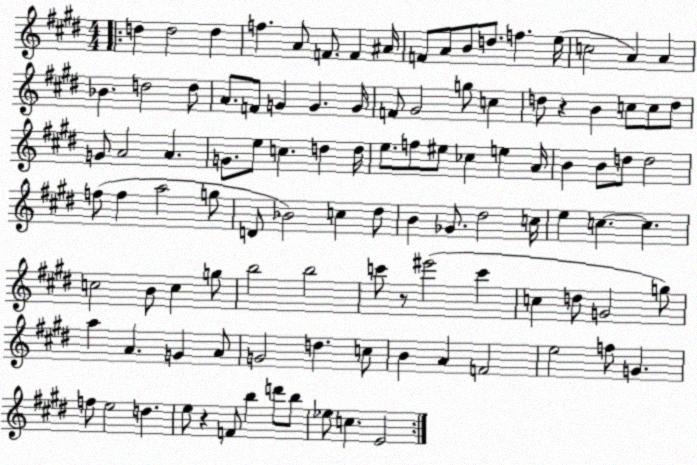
X:1
T:
M:4/4
L:1/8
K:E
|: =d2 =d4 =d2 | =f3 A =F3/2 =F2 ^A/2 | =F A B =d3/2 =f3 (e/2 | =c4 A2) A2 |
_B3 =d4 =d | A3/2 =F =G2 =G3 =G/2 | =F G4 =g =c2 | =d z2 B2 =c =c =d |
=G A4 A3 | =G3/2 e =c3 =d2 =d/2 | e3/2 =f ^e _c2 =e2 A/2 | B2 B =d =d4 |
(=f =f2 a4 =g | =D _B4) =c2 ^d | B2 _G3/2 d4 =c/2 | e2 =c3- =c3 |
=c4 B =c2 =g | b4 b4 | =c' z (^e'4 =c'2 | =c2 =d =G4 =g) |
a2 A3 =G2 A | =G4 =d3 =c | B2 A2 =F4 | e4 =f =G3 |
=f e4 =d3 | e z2 =F b2 =d' b | _e =c3 =E4 :|